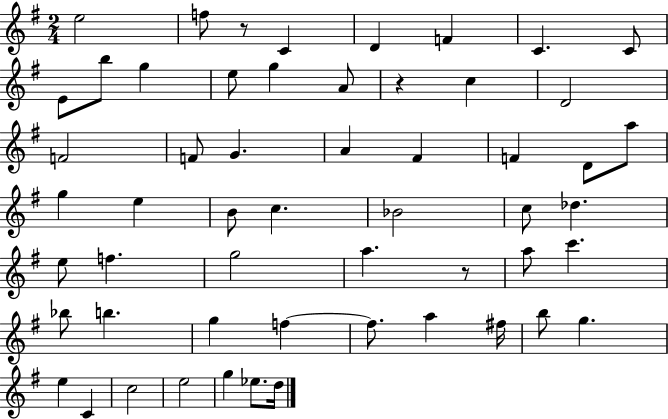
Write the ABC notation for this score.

X:1
T:
M:2/4
L:1/8
K:G
e4 | =f z C2 | D2 =F2 | C3 C |
E b g2 | e g2 A | z2 c2 | D4 |
=F4 | =F G3 | A2 F2 | =F2 D a |
g2 e2 | B c3 | _B4 | c _d3 |
e =f3 | g4 | a3 z | a c'3 |
_b =b3 | g2 =f2- | =f3/2 a2 ^f/2 | b g3 |
e2 C2 | c4 | e4 | g2 _e3/2 d/2 |]